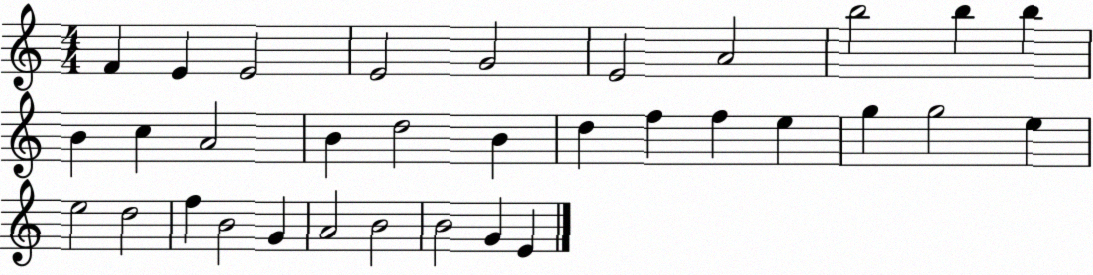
X:1
T:
M:4/4
L:1/8
K:C
F2 E2 E4 | E4 G4 | E4 A4 | b4 b2 b2 |
B2 c2 A4 | B2 d4 B2 | d2 f2 f2 e2 | g2 g4 e2 |
e4 d4 | f2 B4 G2 | A4 B4 | B4 G2 E2 |]